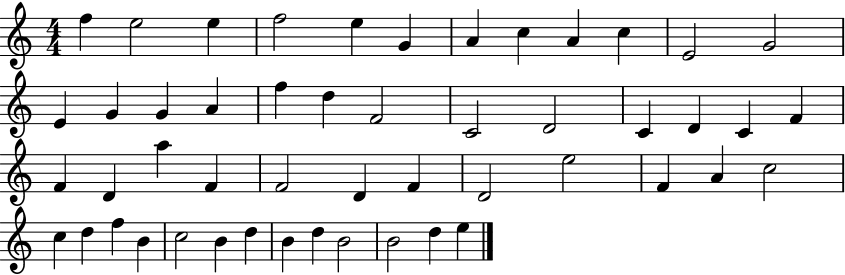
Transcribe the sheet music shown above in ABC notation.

X:1
T:
M:4/4
L:1/8
K:C
f2 e4 e2 | f4 e2 G2 | A2 c2 A2 c2 | E4 G4 |
E2 G2 G2 A2 | f2 d2 F4 | C4 D4 | C2 D2 C2 F2 |
F2 D2 a2 F2 | F4 D2 F2 | D4 e4 | F2 A2 c4 |
c2 d2 f2 B2 | c4 B2 d2 | B2 d2 B4 | B4 d2 e2 |]